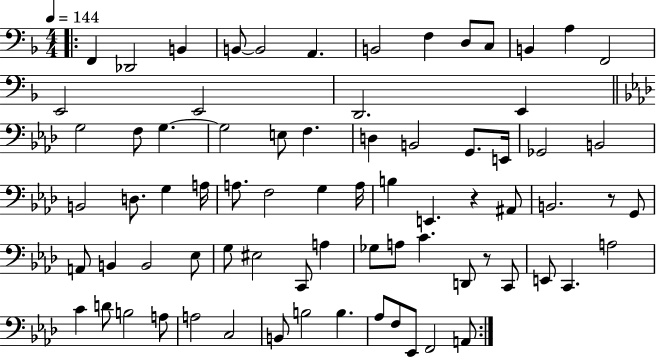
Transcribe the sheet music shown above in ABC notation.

X:1
T:
M:4/4
L:1/8
Q:1/4=144
K:F clef=bass
|: F,,2 _D,,4 =B,,2 | =B,,- =B,,4 A,,3 | =B,,4 F,2 D, C, | =B,,2 A,2 F,,4 |
E,,4 E,,4 | D,,6 E,,2 ||
K:Ab clef=bass
G,4 F, G,3- | G,4 =E, F,3 | =D,2 =B,,4 G,,3/2 =E,,/2 | _G,,4 =B,,4 |
=B,,4 =D,3/2 G,2 =A,/2 | =A,3/2 F,4 G,2 =A,/2 | =B,2 =E,,3 z2 ^A,, | =B,,6 z G,, |
=A,, =B,,2 =B,,4 E, | G, ^E,4 C,, =A,2 | _G, =A, C3 =D,, z C,, | =E,, C,,3 =A,4 |
C2 =D =B,4 =A, | =A,4 C,4 | =B,, =B,4 =B,3 | A, F, E,, F,,4 =A,, :|